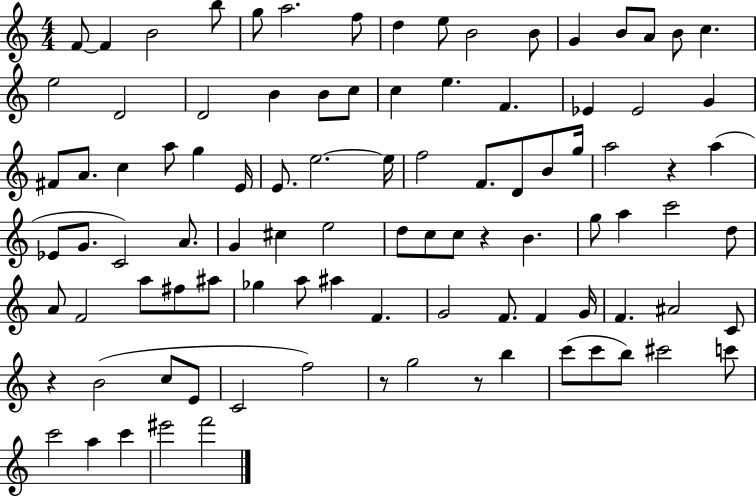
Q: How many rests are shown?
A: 5